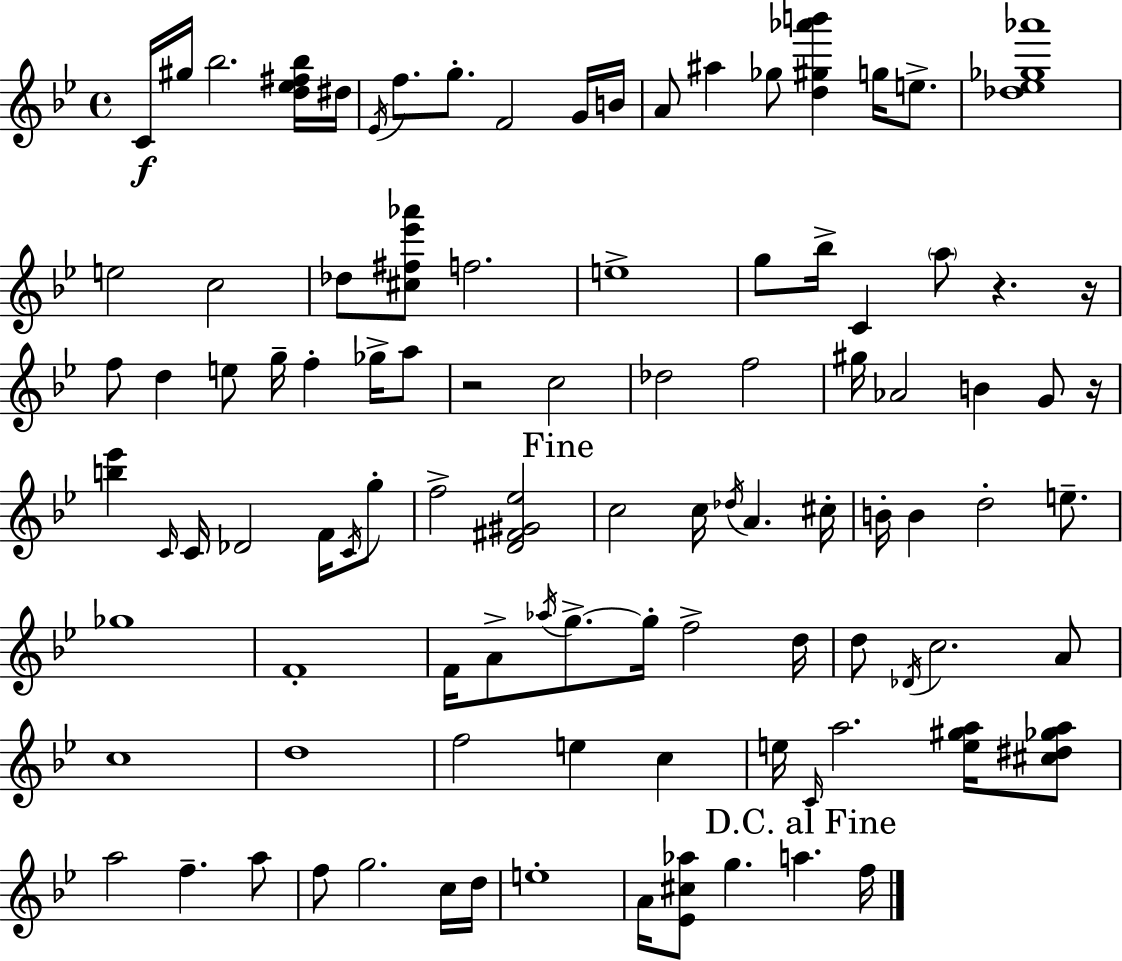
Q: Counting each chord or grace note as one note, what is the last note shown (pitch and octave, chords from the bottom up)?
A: F5